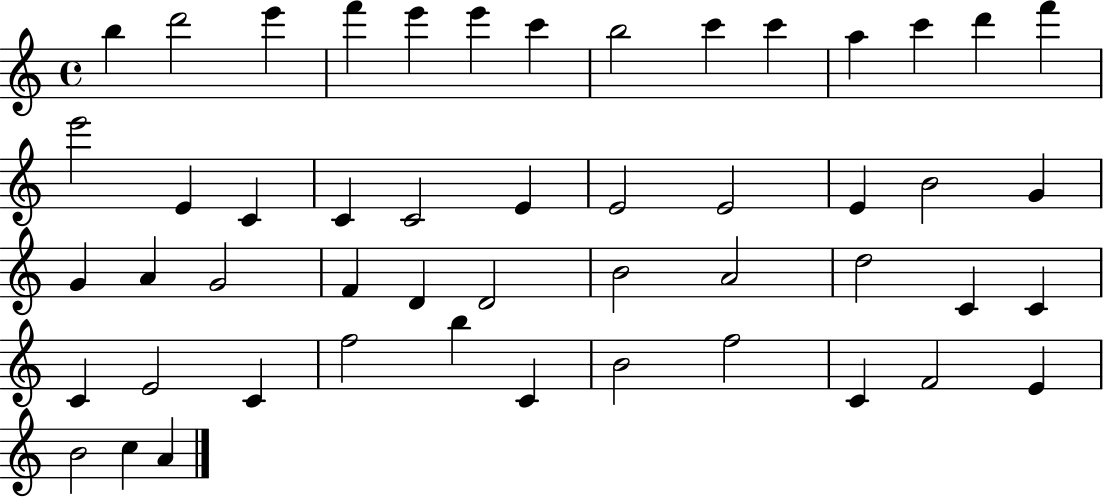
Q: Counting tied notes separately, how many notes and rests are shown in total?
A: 50